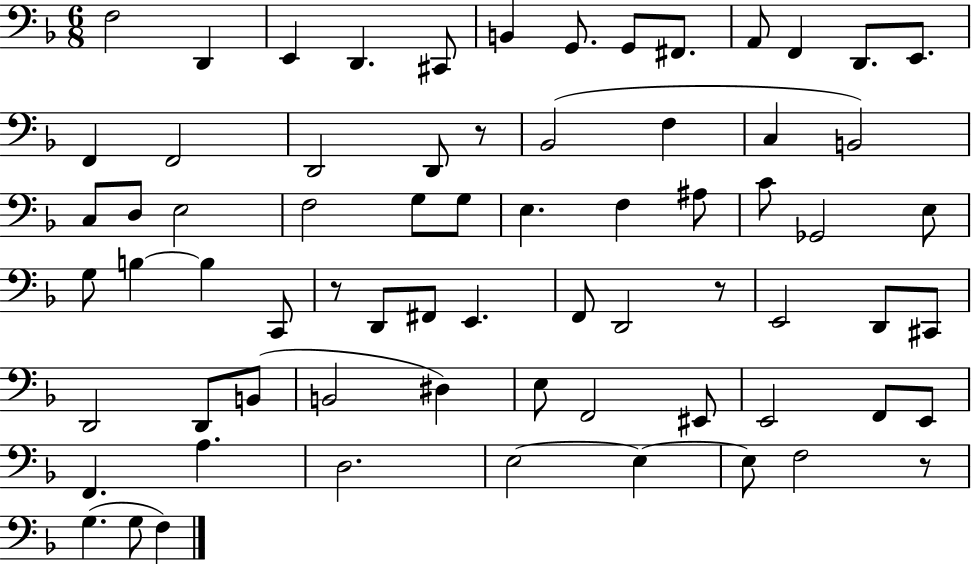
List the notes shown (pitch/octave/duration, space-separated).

F3/h D2/q E2/q D2/q. C#2/e B2/q G2/e. G2/e F#2/e. A2/e F2/q D2/e. E2/e. F2/q F2/h D2/h D2/e R/e Bb2/h F3/q C3/q B2/h C3/e D3/e E3/h F3/h G3/e G3/e E3/q. F3/q A#3/e C4/e Gb2/h E3/e G3/e B3/q B3/q C2/e R/e D2/e F#2/e E2/q. F2/e D2/h R/e E2/h D2/e C#2/e D2/h D2/e B2/e B2/h D#3/q E3/e F2/h E#2/e E2/h F2/e E2/e F2/q. A3/q. D3/h. E3/h E3/q E3/e F3/h R/e G3/q. G3/e F3/q